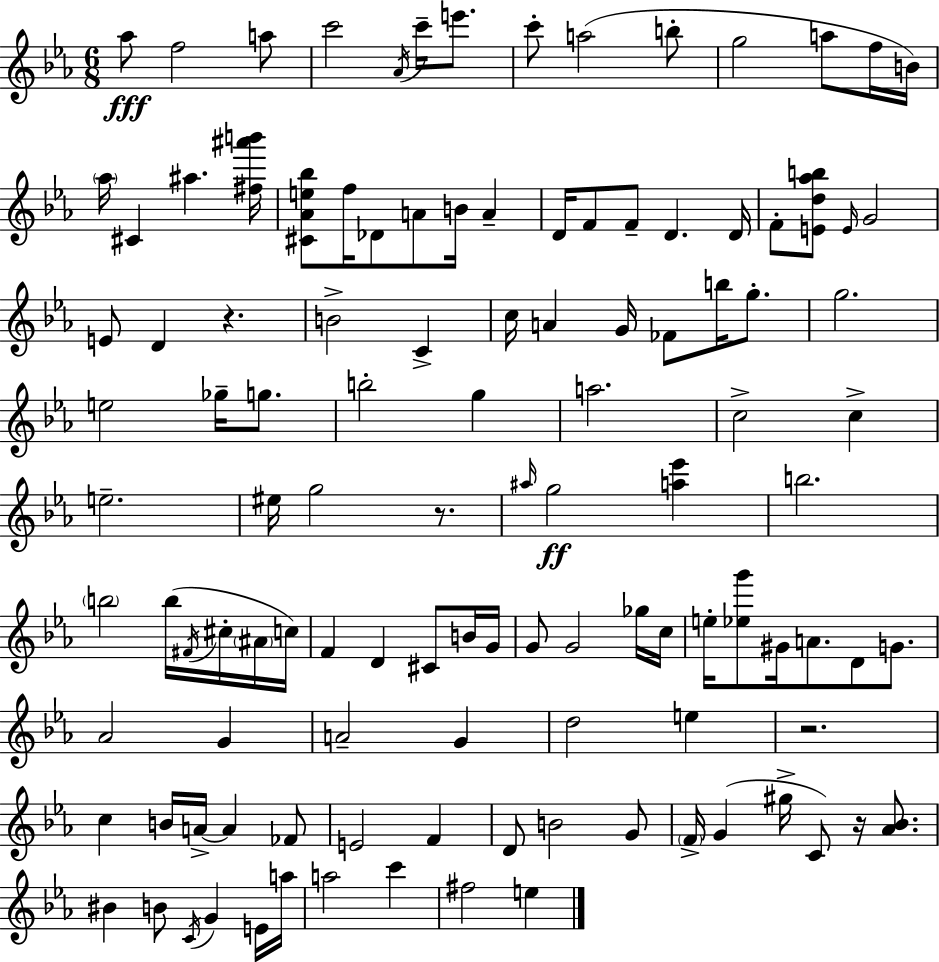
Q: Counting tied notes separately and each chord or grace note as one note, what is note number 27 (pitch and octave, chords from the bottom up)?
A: F4